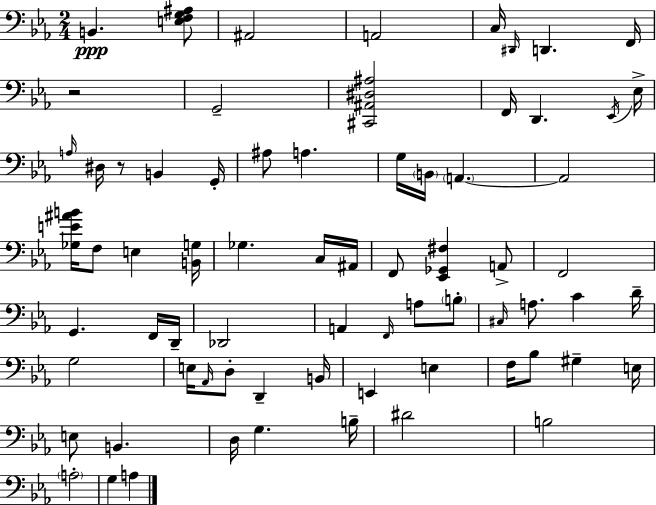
X:1
T:
M:2/4
L:1/8
K:Cm clef=bass
!ppp!=B,,3 [=E,F,G,^A,] | ^A,,4 | =A,,4 | C,/2 {^D,,/2} =D,,3 F,,/2 |
z4 | !tenuto!G,,4 | [^C,,^A,,^D,^A,]4 | F,,/2 D,,3 {/E,,/2} !accent!E,/2 |
{=A,/2} ^D,/2 z =B,,2 .G,,/2 | ^A, =A,3 | G,/2 =B,,/2 =A,,3- | =A,,4 |
[_G,=E^A=B]/2 F, =E,2 [=B,,=G,]/2 | _G,3 C,/2 ^A,,/2 | F,, [E,,_G,,^F,]2 !accent!=A,, | F,,4 |
G,,3 F,,/2 !tenuto!D,,/2 | _D,,4 | =A,,2 {F,,/2} =A, .=B, | {^C,/2} =A,3/2 =C2 !tenuto!D/2 |
G,4 | =E,/2 {A,,/2} .D, !tenuto!D,,2 =B,,/2 | =E,,2 =E,2 | F,/2 B, !tenuto!^G,2 =E,/2 |
=E, =B,,3 | D,/2 G,3 !tenuto!=B,/2 | ^D4 | =B,4 |
.=A,4 | G,2 =A,2 |]